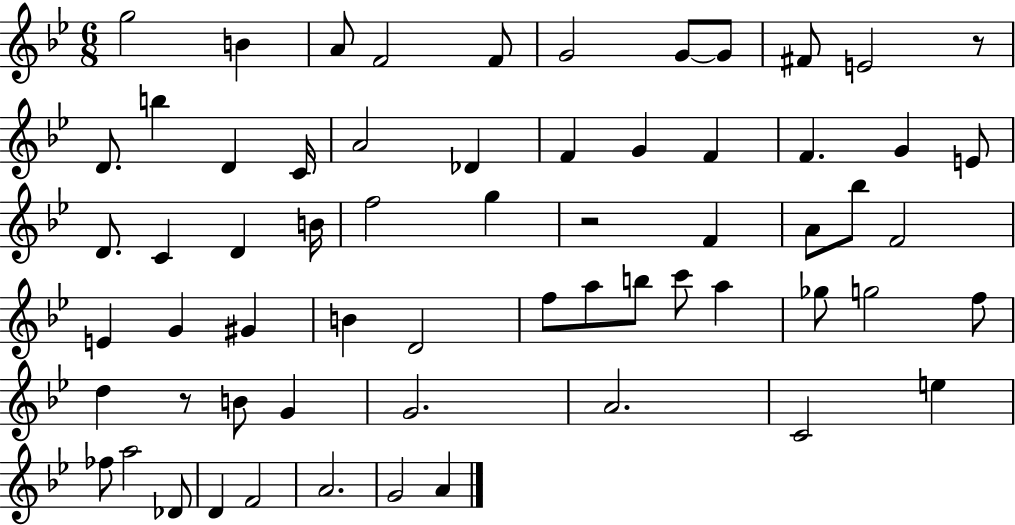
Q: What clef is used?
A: treble